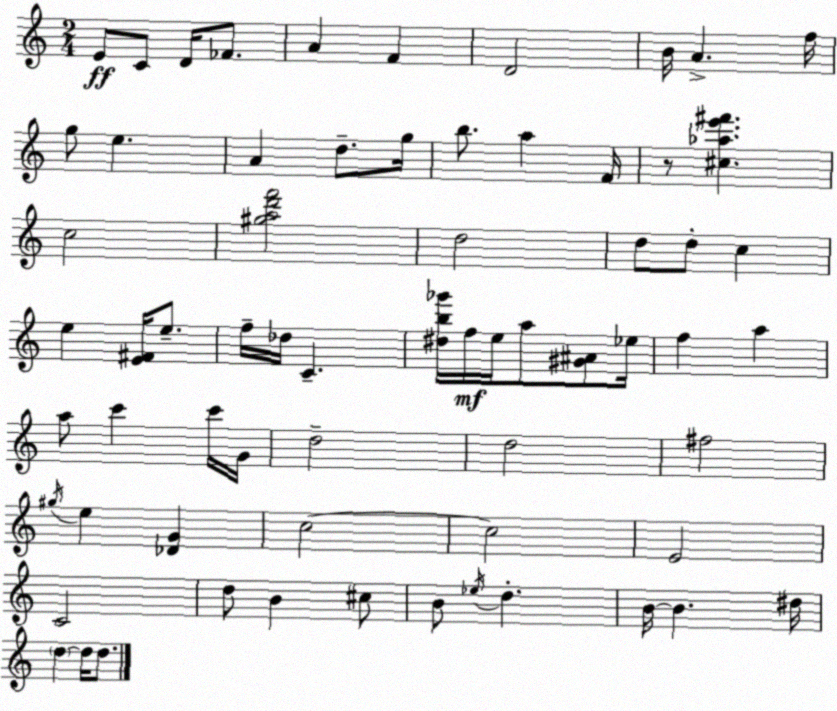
X:1
T:
M:2/4
L:1/8
K:C
!ff!E C D/2 _F3/2 | A2 F2 | D4 | B/2 !accent!A3 f/2 |
g e3 | A2 !tenuto!d3/2 g/2 | b3/2 a2 F/2 | z [^c_ae'^f']3 |
c4 | [^gad'f']4 | d4 | d .d c2 |
e2 [E^F]/2 !tenuto!e3/2 | !tenuto!f/2 _d/2 !tenuto!C3 | [^db_g']/2 !mf!f/2 e/2 a [^G^A] _e/2 | f2 a2 |
a c'2 c'/2 G/2 | !tenuto!d4 | d4 | ^f4 |
{/^g/2} e2 [_D=G]2 | c4- | c4 | E4 |
C4 | d B2 ^c | B {/_e/2} .d3 | B/2- B3 ^d/2 |
d2- d/2 d3/2 |]